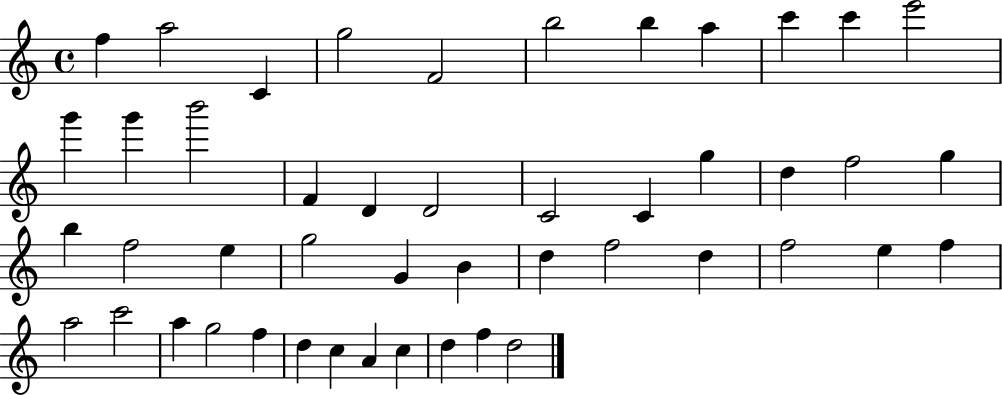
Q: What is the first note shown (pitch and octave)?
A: F5